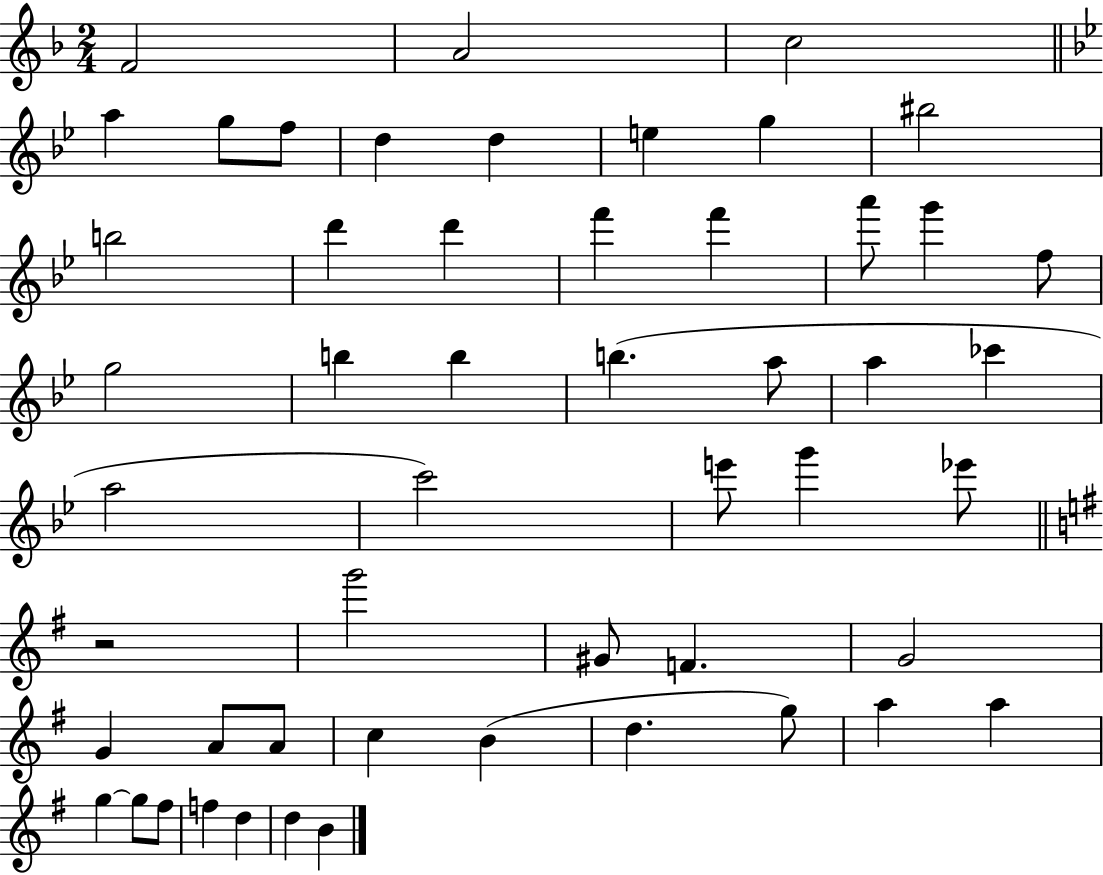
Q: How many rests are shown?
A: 1